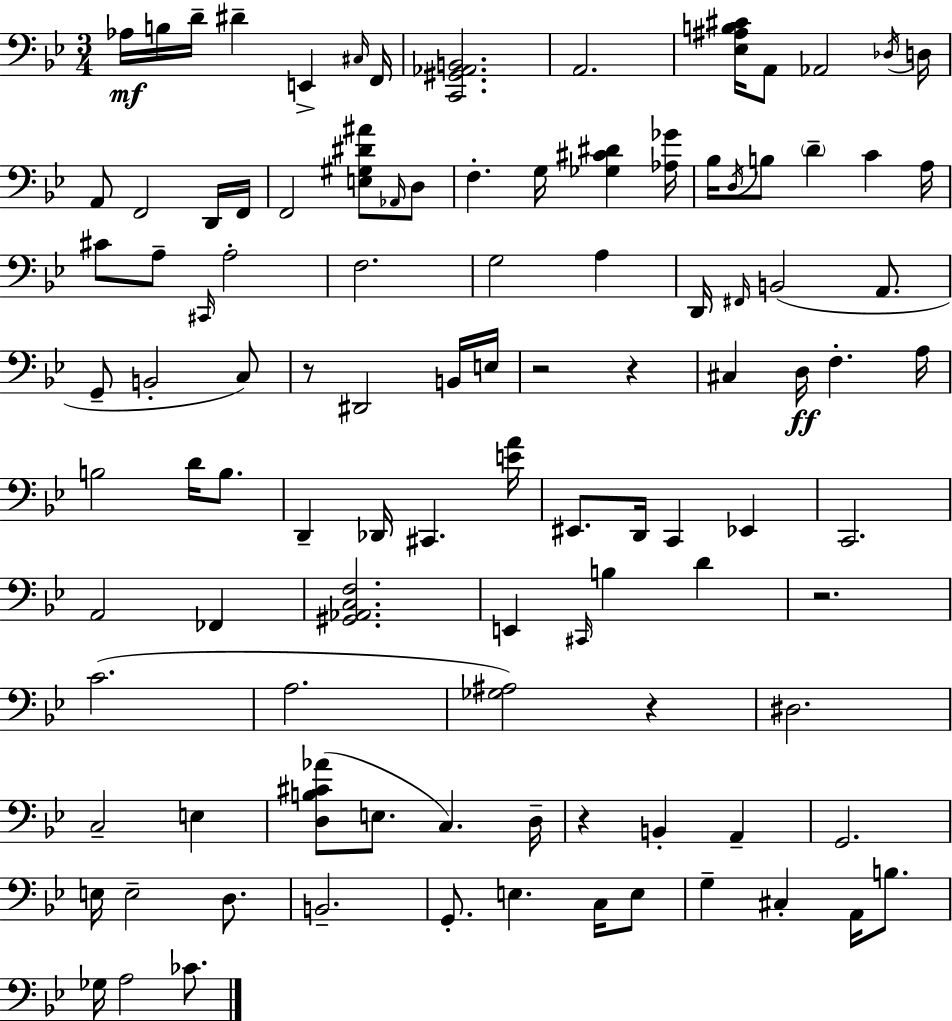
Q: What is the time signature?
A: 3/4